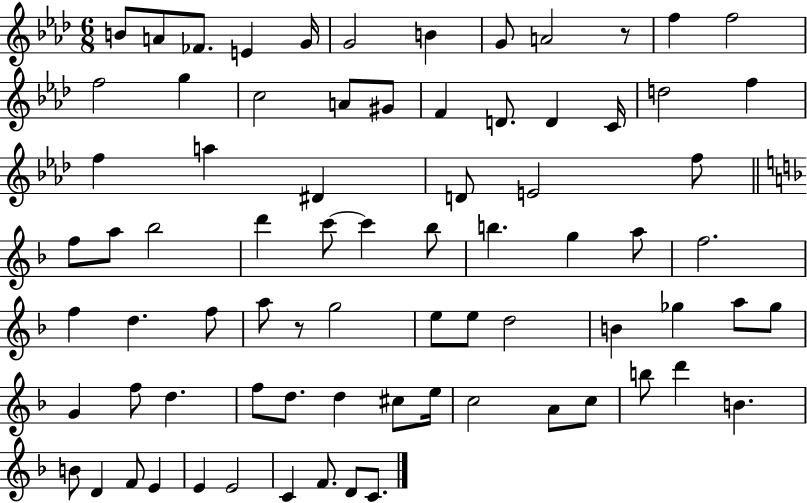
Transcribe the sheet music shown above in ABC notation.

X:1
T:
M:6/8
L:1/8
K:Ab
=B =A _F3/2 =E2 G/2 | G4 =B2 | G =A4 z | f2 f4 |
f4 g2 | c4 =A ^G | F2 =D3/2 =D2 C/2 | =d4 f2 |
f2 =a2 ^D2 | =D =E4 f ||
K:F
f a b4 | d'2 c'- c'2 b | =b3 g2 a | f6 |
f2 d3 f | a z g4 | e e d4 | =B2 _g2 a _g |
G2 f d3 | f d3/2 d2 ^c e/2 | c4 A c | =b d'2 =B3 |
=B D2 F E2 | E2 E4 | C2 F3/2 D C3/2 |]